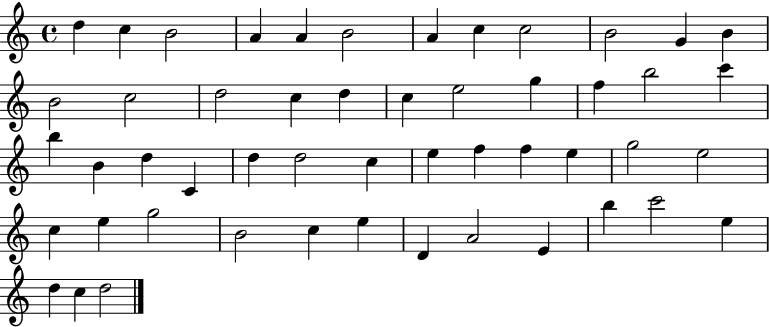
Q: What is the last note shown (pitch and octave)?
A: D5